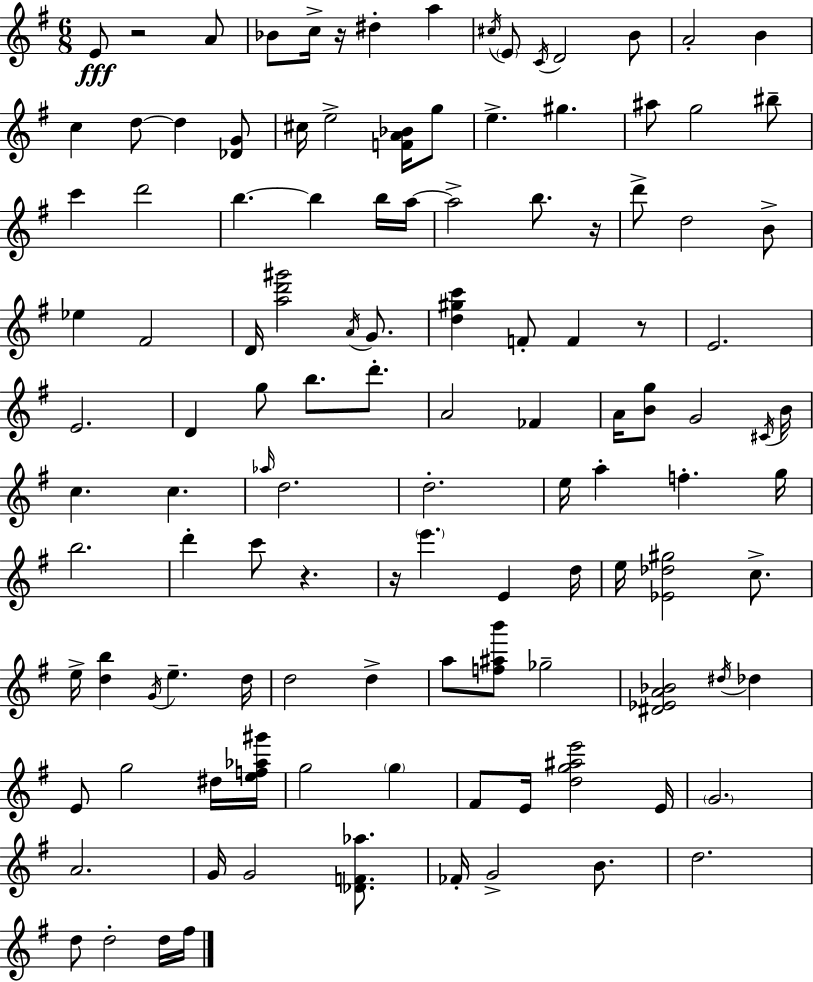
{
  \clef treble
  \numericTimeSignature
  \time 6/8
  \key g \major
  e'8\fff r2 a'8 | bes'8 c''16-> r16 dis''4-. a''4 | \acciaccatura { cis''16 } \parenthesize e'8 \acciaccatura { c'16 } d'2 b'8 | a'2-. b'4 | \break c''4 d''8~ d''4 <des' g'>8 | cis''16 e''2-> <f' a' bes'>16 g''8 | e''4.-> gis''4. | ais''8 g''2 bis''8-- | \break c'''4 d'''2 | b''4.~ b''4 b''16 a''16~ | a''2-> b''8. r16 | d'''8-> d''2 b'8-> | \break ees''4 fis'2 | d'16 <a'' d''' gis'''>2 \acciaccatura { a'16 } g'8. | <d'' gis'' c'''>4 f'8-. f'4 r8 | e'2. | \break e'2. | d'4 g''8 b''8. d'''8.-. | a'2 fes'4 | a'16 <b' g''>8 g'2 \acciaccatura { cis'16 } b'16 | \break c''4. c''4. | \grace { aes''16 } d''2. | d''2.-. | e''16 a''4-. f''4.-. g''16 | \break b''2. | d'''4-. c'''8 r4. | r16 \parenthesize e'''4. e'4 d''16 | e''16 <ees' des'' gis''>2 c''8.-> | \break e''16-> <d'' b''>4 \acciaccatura { g'16 } e''4.-- d''16 | d''2 d''4-> | a''8 <f'' ais'' b'''>8 ges''2-- | <dis' ees' a' bes'>2 \acciaccatura { dis''16 } des''4 | \break e'8 g''2 dis''16 <e'' f'' aes'' gis'''>16 | g''2 \parenthesize g''4 | fis'8 e'16 <d'' g'' ais'' e'''>2 e'16 | \parenthesize g'2. | \break a'2. | g'16 g'2 <des' f' aes''>8. | fes'16-. g'2-> b'8. | d''2. | \break d''8 d''2-. d''16 fis''16 | \bar "|."
}